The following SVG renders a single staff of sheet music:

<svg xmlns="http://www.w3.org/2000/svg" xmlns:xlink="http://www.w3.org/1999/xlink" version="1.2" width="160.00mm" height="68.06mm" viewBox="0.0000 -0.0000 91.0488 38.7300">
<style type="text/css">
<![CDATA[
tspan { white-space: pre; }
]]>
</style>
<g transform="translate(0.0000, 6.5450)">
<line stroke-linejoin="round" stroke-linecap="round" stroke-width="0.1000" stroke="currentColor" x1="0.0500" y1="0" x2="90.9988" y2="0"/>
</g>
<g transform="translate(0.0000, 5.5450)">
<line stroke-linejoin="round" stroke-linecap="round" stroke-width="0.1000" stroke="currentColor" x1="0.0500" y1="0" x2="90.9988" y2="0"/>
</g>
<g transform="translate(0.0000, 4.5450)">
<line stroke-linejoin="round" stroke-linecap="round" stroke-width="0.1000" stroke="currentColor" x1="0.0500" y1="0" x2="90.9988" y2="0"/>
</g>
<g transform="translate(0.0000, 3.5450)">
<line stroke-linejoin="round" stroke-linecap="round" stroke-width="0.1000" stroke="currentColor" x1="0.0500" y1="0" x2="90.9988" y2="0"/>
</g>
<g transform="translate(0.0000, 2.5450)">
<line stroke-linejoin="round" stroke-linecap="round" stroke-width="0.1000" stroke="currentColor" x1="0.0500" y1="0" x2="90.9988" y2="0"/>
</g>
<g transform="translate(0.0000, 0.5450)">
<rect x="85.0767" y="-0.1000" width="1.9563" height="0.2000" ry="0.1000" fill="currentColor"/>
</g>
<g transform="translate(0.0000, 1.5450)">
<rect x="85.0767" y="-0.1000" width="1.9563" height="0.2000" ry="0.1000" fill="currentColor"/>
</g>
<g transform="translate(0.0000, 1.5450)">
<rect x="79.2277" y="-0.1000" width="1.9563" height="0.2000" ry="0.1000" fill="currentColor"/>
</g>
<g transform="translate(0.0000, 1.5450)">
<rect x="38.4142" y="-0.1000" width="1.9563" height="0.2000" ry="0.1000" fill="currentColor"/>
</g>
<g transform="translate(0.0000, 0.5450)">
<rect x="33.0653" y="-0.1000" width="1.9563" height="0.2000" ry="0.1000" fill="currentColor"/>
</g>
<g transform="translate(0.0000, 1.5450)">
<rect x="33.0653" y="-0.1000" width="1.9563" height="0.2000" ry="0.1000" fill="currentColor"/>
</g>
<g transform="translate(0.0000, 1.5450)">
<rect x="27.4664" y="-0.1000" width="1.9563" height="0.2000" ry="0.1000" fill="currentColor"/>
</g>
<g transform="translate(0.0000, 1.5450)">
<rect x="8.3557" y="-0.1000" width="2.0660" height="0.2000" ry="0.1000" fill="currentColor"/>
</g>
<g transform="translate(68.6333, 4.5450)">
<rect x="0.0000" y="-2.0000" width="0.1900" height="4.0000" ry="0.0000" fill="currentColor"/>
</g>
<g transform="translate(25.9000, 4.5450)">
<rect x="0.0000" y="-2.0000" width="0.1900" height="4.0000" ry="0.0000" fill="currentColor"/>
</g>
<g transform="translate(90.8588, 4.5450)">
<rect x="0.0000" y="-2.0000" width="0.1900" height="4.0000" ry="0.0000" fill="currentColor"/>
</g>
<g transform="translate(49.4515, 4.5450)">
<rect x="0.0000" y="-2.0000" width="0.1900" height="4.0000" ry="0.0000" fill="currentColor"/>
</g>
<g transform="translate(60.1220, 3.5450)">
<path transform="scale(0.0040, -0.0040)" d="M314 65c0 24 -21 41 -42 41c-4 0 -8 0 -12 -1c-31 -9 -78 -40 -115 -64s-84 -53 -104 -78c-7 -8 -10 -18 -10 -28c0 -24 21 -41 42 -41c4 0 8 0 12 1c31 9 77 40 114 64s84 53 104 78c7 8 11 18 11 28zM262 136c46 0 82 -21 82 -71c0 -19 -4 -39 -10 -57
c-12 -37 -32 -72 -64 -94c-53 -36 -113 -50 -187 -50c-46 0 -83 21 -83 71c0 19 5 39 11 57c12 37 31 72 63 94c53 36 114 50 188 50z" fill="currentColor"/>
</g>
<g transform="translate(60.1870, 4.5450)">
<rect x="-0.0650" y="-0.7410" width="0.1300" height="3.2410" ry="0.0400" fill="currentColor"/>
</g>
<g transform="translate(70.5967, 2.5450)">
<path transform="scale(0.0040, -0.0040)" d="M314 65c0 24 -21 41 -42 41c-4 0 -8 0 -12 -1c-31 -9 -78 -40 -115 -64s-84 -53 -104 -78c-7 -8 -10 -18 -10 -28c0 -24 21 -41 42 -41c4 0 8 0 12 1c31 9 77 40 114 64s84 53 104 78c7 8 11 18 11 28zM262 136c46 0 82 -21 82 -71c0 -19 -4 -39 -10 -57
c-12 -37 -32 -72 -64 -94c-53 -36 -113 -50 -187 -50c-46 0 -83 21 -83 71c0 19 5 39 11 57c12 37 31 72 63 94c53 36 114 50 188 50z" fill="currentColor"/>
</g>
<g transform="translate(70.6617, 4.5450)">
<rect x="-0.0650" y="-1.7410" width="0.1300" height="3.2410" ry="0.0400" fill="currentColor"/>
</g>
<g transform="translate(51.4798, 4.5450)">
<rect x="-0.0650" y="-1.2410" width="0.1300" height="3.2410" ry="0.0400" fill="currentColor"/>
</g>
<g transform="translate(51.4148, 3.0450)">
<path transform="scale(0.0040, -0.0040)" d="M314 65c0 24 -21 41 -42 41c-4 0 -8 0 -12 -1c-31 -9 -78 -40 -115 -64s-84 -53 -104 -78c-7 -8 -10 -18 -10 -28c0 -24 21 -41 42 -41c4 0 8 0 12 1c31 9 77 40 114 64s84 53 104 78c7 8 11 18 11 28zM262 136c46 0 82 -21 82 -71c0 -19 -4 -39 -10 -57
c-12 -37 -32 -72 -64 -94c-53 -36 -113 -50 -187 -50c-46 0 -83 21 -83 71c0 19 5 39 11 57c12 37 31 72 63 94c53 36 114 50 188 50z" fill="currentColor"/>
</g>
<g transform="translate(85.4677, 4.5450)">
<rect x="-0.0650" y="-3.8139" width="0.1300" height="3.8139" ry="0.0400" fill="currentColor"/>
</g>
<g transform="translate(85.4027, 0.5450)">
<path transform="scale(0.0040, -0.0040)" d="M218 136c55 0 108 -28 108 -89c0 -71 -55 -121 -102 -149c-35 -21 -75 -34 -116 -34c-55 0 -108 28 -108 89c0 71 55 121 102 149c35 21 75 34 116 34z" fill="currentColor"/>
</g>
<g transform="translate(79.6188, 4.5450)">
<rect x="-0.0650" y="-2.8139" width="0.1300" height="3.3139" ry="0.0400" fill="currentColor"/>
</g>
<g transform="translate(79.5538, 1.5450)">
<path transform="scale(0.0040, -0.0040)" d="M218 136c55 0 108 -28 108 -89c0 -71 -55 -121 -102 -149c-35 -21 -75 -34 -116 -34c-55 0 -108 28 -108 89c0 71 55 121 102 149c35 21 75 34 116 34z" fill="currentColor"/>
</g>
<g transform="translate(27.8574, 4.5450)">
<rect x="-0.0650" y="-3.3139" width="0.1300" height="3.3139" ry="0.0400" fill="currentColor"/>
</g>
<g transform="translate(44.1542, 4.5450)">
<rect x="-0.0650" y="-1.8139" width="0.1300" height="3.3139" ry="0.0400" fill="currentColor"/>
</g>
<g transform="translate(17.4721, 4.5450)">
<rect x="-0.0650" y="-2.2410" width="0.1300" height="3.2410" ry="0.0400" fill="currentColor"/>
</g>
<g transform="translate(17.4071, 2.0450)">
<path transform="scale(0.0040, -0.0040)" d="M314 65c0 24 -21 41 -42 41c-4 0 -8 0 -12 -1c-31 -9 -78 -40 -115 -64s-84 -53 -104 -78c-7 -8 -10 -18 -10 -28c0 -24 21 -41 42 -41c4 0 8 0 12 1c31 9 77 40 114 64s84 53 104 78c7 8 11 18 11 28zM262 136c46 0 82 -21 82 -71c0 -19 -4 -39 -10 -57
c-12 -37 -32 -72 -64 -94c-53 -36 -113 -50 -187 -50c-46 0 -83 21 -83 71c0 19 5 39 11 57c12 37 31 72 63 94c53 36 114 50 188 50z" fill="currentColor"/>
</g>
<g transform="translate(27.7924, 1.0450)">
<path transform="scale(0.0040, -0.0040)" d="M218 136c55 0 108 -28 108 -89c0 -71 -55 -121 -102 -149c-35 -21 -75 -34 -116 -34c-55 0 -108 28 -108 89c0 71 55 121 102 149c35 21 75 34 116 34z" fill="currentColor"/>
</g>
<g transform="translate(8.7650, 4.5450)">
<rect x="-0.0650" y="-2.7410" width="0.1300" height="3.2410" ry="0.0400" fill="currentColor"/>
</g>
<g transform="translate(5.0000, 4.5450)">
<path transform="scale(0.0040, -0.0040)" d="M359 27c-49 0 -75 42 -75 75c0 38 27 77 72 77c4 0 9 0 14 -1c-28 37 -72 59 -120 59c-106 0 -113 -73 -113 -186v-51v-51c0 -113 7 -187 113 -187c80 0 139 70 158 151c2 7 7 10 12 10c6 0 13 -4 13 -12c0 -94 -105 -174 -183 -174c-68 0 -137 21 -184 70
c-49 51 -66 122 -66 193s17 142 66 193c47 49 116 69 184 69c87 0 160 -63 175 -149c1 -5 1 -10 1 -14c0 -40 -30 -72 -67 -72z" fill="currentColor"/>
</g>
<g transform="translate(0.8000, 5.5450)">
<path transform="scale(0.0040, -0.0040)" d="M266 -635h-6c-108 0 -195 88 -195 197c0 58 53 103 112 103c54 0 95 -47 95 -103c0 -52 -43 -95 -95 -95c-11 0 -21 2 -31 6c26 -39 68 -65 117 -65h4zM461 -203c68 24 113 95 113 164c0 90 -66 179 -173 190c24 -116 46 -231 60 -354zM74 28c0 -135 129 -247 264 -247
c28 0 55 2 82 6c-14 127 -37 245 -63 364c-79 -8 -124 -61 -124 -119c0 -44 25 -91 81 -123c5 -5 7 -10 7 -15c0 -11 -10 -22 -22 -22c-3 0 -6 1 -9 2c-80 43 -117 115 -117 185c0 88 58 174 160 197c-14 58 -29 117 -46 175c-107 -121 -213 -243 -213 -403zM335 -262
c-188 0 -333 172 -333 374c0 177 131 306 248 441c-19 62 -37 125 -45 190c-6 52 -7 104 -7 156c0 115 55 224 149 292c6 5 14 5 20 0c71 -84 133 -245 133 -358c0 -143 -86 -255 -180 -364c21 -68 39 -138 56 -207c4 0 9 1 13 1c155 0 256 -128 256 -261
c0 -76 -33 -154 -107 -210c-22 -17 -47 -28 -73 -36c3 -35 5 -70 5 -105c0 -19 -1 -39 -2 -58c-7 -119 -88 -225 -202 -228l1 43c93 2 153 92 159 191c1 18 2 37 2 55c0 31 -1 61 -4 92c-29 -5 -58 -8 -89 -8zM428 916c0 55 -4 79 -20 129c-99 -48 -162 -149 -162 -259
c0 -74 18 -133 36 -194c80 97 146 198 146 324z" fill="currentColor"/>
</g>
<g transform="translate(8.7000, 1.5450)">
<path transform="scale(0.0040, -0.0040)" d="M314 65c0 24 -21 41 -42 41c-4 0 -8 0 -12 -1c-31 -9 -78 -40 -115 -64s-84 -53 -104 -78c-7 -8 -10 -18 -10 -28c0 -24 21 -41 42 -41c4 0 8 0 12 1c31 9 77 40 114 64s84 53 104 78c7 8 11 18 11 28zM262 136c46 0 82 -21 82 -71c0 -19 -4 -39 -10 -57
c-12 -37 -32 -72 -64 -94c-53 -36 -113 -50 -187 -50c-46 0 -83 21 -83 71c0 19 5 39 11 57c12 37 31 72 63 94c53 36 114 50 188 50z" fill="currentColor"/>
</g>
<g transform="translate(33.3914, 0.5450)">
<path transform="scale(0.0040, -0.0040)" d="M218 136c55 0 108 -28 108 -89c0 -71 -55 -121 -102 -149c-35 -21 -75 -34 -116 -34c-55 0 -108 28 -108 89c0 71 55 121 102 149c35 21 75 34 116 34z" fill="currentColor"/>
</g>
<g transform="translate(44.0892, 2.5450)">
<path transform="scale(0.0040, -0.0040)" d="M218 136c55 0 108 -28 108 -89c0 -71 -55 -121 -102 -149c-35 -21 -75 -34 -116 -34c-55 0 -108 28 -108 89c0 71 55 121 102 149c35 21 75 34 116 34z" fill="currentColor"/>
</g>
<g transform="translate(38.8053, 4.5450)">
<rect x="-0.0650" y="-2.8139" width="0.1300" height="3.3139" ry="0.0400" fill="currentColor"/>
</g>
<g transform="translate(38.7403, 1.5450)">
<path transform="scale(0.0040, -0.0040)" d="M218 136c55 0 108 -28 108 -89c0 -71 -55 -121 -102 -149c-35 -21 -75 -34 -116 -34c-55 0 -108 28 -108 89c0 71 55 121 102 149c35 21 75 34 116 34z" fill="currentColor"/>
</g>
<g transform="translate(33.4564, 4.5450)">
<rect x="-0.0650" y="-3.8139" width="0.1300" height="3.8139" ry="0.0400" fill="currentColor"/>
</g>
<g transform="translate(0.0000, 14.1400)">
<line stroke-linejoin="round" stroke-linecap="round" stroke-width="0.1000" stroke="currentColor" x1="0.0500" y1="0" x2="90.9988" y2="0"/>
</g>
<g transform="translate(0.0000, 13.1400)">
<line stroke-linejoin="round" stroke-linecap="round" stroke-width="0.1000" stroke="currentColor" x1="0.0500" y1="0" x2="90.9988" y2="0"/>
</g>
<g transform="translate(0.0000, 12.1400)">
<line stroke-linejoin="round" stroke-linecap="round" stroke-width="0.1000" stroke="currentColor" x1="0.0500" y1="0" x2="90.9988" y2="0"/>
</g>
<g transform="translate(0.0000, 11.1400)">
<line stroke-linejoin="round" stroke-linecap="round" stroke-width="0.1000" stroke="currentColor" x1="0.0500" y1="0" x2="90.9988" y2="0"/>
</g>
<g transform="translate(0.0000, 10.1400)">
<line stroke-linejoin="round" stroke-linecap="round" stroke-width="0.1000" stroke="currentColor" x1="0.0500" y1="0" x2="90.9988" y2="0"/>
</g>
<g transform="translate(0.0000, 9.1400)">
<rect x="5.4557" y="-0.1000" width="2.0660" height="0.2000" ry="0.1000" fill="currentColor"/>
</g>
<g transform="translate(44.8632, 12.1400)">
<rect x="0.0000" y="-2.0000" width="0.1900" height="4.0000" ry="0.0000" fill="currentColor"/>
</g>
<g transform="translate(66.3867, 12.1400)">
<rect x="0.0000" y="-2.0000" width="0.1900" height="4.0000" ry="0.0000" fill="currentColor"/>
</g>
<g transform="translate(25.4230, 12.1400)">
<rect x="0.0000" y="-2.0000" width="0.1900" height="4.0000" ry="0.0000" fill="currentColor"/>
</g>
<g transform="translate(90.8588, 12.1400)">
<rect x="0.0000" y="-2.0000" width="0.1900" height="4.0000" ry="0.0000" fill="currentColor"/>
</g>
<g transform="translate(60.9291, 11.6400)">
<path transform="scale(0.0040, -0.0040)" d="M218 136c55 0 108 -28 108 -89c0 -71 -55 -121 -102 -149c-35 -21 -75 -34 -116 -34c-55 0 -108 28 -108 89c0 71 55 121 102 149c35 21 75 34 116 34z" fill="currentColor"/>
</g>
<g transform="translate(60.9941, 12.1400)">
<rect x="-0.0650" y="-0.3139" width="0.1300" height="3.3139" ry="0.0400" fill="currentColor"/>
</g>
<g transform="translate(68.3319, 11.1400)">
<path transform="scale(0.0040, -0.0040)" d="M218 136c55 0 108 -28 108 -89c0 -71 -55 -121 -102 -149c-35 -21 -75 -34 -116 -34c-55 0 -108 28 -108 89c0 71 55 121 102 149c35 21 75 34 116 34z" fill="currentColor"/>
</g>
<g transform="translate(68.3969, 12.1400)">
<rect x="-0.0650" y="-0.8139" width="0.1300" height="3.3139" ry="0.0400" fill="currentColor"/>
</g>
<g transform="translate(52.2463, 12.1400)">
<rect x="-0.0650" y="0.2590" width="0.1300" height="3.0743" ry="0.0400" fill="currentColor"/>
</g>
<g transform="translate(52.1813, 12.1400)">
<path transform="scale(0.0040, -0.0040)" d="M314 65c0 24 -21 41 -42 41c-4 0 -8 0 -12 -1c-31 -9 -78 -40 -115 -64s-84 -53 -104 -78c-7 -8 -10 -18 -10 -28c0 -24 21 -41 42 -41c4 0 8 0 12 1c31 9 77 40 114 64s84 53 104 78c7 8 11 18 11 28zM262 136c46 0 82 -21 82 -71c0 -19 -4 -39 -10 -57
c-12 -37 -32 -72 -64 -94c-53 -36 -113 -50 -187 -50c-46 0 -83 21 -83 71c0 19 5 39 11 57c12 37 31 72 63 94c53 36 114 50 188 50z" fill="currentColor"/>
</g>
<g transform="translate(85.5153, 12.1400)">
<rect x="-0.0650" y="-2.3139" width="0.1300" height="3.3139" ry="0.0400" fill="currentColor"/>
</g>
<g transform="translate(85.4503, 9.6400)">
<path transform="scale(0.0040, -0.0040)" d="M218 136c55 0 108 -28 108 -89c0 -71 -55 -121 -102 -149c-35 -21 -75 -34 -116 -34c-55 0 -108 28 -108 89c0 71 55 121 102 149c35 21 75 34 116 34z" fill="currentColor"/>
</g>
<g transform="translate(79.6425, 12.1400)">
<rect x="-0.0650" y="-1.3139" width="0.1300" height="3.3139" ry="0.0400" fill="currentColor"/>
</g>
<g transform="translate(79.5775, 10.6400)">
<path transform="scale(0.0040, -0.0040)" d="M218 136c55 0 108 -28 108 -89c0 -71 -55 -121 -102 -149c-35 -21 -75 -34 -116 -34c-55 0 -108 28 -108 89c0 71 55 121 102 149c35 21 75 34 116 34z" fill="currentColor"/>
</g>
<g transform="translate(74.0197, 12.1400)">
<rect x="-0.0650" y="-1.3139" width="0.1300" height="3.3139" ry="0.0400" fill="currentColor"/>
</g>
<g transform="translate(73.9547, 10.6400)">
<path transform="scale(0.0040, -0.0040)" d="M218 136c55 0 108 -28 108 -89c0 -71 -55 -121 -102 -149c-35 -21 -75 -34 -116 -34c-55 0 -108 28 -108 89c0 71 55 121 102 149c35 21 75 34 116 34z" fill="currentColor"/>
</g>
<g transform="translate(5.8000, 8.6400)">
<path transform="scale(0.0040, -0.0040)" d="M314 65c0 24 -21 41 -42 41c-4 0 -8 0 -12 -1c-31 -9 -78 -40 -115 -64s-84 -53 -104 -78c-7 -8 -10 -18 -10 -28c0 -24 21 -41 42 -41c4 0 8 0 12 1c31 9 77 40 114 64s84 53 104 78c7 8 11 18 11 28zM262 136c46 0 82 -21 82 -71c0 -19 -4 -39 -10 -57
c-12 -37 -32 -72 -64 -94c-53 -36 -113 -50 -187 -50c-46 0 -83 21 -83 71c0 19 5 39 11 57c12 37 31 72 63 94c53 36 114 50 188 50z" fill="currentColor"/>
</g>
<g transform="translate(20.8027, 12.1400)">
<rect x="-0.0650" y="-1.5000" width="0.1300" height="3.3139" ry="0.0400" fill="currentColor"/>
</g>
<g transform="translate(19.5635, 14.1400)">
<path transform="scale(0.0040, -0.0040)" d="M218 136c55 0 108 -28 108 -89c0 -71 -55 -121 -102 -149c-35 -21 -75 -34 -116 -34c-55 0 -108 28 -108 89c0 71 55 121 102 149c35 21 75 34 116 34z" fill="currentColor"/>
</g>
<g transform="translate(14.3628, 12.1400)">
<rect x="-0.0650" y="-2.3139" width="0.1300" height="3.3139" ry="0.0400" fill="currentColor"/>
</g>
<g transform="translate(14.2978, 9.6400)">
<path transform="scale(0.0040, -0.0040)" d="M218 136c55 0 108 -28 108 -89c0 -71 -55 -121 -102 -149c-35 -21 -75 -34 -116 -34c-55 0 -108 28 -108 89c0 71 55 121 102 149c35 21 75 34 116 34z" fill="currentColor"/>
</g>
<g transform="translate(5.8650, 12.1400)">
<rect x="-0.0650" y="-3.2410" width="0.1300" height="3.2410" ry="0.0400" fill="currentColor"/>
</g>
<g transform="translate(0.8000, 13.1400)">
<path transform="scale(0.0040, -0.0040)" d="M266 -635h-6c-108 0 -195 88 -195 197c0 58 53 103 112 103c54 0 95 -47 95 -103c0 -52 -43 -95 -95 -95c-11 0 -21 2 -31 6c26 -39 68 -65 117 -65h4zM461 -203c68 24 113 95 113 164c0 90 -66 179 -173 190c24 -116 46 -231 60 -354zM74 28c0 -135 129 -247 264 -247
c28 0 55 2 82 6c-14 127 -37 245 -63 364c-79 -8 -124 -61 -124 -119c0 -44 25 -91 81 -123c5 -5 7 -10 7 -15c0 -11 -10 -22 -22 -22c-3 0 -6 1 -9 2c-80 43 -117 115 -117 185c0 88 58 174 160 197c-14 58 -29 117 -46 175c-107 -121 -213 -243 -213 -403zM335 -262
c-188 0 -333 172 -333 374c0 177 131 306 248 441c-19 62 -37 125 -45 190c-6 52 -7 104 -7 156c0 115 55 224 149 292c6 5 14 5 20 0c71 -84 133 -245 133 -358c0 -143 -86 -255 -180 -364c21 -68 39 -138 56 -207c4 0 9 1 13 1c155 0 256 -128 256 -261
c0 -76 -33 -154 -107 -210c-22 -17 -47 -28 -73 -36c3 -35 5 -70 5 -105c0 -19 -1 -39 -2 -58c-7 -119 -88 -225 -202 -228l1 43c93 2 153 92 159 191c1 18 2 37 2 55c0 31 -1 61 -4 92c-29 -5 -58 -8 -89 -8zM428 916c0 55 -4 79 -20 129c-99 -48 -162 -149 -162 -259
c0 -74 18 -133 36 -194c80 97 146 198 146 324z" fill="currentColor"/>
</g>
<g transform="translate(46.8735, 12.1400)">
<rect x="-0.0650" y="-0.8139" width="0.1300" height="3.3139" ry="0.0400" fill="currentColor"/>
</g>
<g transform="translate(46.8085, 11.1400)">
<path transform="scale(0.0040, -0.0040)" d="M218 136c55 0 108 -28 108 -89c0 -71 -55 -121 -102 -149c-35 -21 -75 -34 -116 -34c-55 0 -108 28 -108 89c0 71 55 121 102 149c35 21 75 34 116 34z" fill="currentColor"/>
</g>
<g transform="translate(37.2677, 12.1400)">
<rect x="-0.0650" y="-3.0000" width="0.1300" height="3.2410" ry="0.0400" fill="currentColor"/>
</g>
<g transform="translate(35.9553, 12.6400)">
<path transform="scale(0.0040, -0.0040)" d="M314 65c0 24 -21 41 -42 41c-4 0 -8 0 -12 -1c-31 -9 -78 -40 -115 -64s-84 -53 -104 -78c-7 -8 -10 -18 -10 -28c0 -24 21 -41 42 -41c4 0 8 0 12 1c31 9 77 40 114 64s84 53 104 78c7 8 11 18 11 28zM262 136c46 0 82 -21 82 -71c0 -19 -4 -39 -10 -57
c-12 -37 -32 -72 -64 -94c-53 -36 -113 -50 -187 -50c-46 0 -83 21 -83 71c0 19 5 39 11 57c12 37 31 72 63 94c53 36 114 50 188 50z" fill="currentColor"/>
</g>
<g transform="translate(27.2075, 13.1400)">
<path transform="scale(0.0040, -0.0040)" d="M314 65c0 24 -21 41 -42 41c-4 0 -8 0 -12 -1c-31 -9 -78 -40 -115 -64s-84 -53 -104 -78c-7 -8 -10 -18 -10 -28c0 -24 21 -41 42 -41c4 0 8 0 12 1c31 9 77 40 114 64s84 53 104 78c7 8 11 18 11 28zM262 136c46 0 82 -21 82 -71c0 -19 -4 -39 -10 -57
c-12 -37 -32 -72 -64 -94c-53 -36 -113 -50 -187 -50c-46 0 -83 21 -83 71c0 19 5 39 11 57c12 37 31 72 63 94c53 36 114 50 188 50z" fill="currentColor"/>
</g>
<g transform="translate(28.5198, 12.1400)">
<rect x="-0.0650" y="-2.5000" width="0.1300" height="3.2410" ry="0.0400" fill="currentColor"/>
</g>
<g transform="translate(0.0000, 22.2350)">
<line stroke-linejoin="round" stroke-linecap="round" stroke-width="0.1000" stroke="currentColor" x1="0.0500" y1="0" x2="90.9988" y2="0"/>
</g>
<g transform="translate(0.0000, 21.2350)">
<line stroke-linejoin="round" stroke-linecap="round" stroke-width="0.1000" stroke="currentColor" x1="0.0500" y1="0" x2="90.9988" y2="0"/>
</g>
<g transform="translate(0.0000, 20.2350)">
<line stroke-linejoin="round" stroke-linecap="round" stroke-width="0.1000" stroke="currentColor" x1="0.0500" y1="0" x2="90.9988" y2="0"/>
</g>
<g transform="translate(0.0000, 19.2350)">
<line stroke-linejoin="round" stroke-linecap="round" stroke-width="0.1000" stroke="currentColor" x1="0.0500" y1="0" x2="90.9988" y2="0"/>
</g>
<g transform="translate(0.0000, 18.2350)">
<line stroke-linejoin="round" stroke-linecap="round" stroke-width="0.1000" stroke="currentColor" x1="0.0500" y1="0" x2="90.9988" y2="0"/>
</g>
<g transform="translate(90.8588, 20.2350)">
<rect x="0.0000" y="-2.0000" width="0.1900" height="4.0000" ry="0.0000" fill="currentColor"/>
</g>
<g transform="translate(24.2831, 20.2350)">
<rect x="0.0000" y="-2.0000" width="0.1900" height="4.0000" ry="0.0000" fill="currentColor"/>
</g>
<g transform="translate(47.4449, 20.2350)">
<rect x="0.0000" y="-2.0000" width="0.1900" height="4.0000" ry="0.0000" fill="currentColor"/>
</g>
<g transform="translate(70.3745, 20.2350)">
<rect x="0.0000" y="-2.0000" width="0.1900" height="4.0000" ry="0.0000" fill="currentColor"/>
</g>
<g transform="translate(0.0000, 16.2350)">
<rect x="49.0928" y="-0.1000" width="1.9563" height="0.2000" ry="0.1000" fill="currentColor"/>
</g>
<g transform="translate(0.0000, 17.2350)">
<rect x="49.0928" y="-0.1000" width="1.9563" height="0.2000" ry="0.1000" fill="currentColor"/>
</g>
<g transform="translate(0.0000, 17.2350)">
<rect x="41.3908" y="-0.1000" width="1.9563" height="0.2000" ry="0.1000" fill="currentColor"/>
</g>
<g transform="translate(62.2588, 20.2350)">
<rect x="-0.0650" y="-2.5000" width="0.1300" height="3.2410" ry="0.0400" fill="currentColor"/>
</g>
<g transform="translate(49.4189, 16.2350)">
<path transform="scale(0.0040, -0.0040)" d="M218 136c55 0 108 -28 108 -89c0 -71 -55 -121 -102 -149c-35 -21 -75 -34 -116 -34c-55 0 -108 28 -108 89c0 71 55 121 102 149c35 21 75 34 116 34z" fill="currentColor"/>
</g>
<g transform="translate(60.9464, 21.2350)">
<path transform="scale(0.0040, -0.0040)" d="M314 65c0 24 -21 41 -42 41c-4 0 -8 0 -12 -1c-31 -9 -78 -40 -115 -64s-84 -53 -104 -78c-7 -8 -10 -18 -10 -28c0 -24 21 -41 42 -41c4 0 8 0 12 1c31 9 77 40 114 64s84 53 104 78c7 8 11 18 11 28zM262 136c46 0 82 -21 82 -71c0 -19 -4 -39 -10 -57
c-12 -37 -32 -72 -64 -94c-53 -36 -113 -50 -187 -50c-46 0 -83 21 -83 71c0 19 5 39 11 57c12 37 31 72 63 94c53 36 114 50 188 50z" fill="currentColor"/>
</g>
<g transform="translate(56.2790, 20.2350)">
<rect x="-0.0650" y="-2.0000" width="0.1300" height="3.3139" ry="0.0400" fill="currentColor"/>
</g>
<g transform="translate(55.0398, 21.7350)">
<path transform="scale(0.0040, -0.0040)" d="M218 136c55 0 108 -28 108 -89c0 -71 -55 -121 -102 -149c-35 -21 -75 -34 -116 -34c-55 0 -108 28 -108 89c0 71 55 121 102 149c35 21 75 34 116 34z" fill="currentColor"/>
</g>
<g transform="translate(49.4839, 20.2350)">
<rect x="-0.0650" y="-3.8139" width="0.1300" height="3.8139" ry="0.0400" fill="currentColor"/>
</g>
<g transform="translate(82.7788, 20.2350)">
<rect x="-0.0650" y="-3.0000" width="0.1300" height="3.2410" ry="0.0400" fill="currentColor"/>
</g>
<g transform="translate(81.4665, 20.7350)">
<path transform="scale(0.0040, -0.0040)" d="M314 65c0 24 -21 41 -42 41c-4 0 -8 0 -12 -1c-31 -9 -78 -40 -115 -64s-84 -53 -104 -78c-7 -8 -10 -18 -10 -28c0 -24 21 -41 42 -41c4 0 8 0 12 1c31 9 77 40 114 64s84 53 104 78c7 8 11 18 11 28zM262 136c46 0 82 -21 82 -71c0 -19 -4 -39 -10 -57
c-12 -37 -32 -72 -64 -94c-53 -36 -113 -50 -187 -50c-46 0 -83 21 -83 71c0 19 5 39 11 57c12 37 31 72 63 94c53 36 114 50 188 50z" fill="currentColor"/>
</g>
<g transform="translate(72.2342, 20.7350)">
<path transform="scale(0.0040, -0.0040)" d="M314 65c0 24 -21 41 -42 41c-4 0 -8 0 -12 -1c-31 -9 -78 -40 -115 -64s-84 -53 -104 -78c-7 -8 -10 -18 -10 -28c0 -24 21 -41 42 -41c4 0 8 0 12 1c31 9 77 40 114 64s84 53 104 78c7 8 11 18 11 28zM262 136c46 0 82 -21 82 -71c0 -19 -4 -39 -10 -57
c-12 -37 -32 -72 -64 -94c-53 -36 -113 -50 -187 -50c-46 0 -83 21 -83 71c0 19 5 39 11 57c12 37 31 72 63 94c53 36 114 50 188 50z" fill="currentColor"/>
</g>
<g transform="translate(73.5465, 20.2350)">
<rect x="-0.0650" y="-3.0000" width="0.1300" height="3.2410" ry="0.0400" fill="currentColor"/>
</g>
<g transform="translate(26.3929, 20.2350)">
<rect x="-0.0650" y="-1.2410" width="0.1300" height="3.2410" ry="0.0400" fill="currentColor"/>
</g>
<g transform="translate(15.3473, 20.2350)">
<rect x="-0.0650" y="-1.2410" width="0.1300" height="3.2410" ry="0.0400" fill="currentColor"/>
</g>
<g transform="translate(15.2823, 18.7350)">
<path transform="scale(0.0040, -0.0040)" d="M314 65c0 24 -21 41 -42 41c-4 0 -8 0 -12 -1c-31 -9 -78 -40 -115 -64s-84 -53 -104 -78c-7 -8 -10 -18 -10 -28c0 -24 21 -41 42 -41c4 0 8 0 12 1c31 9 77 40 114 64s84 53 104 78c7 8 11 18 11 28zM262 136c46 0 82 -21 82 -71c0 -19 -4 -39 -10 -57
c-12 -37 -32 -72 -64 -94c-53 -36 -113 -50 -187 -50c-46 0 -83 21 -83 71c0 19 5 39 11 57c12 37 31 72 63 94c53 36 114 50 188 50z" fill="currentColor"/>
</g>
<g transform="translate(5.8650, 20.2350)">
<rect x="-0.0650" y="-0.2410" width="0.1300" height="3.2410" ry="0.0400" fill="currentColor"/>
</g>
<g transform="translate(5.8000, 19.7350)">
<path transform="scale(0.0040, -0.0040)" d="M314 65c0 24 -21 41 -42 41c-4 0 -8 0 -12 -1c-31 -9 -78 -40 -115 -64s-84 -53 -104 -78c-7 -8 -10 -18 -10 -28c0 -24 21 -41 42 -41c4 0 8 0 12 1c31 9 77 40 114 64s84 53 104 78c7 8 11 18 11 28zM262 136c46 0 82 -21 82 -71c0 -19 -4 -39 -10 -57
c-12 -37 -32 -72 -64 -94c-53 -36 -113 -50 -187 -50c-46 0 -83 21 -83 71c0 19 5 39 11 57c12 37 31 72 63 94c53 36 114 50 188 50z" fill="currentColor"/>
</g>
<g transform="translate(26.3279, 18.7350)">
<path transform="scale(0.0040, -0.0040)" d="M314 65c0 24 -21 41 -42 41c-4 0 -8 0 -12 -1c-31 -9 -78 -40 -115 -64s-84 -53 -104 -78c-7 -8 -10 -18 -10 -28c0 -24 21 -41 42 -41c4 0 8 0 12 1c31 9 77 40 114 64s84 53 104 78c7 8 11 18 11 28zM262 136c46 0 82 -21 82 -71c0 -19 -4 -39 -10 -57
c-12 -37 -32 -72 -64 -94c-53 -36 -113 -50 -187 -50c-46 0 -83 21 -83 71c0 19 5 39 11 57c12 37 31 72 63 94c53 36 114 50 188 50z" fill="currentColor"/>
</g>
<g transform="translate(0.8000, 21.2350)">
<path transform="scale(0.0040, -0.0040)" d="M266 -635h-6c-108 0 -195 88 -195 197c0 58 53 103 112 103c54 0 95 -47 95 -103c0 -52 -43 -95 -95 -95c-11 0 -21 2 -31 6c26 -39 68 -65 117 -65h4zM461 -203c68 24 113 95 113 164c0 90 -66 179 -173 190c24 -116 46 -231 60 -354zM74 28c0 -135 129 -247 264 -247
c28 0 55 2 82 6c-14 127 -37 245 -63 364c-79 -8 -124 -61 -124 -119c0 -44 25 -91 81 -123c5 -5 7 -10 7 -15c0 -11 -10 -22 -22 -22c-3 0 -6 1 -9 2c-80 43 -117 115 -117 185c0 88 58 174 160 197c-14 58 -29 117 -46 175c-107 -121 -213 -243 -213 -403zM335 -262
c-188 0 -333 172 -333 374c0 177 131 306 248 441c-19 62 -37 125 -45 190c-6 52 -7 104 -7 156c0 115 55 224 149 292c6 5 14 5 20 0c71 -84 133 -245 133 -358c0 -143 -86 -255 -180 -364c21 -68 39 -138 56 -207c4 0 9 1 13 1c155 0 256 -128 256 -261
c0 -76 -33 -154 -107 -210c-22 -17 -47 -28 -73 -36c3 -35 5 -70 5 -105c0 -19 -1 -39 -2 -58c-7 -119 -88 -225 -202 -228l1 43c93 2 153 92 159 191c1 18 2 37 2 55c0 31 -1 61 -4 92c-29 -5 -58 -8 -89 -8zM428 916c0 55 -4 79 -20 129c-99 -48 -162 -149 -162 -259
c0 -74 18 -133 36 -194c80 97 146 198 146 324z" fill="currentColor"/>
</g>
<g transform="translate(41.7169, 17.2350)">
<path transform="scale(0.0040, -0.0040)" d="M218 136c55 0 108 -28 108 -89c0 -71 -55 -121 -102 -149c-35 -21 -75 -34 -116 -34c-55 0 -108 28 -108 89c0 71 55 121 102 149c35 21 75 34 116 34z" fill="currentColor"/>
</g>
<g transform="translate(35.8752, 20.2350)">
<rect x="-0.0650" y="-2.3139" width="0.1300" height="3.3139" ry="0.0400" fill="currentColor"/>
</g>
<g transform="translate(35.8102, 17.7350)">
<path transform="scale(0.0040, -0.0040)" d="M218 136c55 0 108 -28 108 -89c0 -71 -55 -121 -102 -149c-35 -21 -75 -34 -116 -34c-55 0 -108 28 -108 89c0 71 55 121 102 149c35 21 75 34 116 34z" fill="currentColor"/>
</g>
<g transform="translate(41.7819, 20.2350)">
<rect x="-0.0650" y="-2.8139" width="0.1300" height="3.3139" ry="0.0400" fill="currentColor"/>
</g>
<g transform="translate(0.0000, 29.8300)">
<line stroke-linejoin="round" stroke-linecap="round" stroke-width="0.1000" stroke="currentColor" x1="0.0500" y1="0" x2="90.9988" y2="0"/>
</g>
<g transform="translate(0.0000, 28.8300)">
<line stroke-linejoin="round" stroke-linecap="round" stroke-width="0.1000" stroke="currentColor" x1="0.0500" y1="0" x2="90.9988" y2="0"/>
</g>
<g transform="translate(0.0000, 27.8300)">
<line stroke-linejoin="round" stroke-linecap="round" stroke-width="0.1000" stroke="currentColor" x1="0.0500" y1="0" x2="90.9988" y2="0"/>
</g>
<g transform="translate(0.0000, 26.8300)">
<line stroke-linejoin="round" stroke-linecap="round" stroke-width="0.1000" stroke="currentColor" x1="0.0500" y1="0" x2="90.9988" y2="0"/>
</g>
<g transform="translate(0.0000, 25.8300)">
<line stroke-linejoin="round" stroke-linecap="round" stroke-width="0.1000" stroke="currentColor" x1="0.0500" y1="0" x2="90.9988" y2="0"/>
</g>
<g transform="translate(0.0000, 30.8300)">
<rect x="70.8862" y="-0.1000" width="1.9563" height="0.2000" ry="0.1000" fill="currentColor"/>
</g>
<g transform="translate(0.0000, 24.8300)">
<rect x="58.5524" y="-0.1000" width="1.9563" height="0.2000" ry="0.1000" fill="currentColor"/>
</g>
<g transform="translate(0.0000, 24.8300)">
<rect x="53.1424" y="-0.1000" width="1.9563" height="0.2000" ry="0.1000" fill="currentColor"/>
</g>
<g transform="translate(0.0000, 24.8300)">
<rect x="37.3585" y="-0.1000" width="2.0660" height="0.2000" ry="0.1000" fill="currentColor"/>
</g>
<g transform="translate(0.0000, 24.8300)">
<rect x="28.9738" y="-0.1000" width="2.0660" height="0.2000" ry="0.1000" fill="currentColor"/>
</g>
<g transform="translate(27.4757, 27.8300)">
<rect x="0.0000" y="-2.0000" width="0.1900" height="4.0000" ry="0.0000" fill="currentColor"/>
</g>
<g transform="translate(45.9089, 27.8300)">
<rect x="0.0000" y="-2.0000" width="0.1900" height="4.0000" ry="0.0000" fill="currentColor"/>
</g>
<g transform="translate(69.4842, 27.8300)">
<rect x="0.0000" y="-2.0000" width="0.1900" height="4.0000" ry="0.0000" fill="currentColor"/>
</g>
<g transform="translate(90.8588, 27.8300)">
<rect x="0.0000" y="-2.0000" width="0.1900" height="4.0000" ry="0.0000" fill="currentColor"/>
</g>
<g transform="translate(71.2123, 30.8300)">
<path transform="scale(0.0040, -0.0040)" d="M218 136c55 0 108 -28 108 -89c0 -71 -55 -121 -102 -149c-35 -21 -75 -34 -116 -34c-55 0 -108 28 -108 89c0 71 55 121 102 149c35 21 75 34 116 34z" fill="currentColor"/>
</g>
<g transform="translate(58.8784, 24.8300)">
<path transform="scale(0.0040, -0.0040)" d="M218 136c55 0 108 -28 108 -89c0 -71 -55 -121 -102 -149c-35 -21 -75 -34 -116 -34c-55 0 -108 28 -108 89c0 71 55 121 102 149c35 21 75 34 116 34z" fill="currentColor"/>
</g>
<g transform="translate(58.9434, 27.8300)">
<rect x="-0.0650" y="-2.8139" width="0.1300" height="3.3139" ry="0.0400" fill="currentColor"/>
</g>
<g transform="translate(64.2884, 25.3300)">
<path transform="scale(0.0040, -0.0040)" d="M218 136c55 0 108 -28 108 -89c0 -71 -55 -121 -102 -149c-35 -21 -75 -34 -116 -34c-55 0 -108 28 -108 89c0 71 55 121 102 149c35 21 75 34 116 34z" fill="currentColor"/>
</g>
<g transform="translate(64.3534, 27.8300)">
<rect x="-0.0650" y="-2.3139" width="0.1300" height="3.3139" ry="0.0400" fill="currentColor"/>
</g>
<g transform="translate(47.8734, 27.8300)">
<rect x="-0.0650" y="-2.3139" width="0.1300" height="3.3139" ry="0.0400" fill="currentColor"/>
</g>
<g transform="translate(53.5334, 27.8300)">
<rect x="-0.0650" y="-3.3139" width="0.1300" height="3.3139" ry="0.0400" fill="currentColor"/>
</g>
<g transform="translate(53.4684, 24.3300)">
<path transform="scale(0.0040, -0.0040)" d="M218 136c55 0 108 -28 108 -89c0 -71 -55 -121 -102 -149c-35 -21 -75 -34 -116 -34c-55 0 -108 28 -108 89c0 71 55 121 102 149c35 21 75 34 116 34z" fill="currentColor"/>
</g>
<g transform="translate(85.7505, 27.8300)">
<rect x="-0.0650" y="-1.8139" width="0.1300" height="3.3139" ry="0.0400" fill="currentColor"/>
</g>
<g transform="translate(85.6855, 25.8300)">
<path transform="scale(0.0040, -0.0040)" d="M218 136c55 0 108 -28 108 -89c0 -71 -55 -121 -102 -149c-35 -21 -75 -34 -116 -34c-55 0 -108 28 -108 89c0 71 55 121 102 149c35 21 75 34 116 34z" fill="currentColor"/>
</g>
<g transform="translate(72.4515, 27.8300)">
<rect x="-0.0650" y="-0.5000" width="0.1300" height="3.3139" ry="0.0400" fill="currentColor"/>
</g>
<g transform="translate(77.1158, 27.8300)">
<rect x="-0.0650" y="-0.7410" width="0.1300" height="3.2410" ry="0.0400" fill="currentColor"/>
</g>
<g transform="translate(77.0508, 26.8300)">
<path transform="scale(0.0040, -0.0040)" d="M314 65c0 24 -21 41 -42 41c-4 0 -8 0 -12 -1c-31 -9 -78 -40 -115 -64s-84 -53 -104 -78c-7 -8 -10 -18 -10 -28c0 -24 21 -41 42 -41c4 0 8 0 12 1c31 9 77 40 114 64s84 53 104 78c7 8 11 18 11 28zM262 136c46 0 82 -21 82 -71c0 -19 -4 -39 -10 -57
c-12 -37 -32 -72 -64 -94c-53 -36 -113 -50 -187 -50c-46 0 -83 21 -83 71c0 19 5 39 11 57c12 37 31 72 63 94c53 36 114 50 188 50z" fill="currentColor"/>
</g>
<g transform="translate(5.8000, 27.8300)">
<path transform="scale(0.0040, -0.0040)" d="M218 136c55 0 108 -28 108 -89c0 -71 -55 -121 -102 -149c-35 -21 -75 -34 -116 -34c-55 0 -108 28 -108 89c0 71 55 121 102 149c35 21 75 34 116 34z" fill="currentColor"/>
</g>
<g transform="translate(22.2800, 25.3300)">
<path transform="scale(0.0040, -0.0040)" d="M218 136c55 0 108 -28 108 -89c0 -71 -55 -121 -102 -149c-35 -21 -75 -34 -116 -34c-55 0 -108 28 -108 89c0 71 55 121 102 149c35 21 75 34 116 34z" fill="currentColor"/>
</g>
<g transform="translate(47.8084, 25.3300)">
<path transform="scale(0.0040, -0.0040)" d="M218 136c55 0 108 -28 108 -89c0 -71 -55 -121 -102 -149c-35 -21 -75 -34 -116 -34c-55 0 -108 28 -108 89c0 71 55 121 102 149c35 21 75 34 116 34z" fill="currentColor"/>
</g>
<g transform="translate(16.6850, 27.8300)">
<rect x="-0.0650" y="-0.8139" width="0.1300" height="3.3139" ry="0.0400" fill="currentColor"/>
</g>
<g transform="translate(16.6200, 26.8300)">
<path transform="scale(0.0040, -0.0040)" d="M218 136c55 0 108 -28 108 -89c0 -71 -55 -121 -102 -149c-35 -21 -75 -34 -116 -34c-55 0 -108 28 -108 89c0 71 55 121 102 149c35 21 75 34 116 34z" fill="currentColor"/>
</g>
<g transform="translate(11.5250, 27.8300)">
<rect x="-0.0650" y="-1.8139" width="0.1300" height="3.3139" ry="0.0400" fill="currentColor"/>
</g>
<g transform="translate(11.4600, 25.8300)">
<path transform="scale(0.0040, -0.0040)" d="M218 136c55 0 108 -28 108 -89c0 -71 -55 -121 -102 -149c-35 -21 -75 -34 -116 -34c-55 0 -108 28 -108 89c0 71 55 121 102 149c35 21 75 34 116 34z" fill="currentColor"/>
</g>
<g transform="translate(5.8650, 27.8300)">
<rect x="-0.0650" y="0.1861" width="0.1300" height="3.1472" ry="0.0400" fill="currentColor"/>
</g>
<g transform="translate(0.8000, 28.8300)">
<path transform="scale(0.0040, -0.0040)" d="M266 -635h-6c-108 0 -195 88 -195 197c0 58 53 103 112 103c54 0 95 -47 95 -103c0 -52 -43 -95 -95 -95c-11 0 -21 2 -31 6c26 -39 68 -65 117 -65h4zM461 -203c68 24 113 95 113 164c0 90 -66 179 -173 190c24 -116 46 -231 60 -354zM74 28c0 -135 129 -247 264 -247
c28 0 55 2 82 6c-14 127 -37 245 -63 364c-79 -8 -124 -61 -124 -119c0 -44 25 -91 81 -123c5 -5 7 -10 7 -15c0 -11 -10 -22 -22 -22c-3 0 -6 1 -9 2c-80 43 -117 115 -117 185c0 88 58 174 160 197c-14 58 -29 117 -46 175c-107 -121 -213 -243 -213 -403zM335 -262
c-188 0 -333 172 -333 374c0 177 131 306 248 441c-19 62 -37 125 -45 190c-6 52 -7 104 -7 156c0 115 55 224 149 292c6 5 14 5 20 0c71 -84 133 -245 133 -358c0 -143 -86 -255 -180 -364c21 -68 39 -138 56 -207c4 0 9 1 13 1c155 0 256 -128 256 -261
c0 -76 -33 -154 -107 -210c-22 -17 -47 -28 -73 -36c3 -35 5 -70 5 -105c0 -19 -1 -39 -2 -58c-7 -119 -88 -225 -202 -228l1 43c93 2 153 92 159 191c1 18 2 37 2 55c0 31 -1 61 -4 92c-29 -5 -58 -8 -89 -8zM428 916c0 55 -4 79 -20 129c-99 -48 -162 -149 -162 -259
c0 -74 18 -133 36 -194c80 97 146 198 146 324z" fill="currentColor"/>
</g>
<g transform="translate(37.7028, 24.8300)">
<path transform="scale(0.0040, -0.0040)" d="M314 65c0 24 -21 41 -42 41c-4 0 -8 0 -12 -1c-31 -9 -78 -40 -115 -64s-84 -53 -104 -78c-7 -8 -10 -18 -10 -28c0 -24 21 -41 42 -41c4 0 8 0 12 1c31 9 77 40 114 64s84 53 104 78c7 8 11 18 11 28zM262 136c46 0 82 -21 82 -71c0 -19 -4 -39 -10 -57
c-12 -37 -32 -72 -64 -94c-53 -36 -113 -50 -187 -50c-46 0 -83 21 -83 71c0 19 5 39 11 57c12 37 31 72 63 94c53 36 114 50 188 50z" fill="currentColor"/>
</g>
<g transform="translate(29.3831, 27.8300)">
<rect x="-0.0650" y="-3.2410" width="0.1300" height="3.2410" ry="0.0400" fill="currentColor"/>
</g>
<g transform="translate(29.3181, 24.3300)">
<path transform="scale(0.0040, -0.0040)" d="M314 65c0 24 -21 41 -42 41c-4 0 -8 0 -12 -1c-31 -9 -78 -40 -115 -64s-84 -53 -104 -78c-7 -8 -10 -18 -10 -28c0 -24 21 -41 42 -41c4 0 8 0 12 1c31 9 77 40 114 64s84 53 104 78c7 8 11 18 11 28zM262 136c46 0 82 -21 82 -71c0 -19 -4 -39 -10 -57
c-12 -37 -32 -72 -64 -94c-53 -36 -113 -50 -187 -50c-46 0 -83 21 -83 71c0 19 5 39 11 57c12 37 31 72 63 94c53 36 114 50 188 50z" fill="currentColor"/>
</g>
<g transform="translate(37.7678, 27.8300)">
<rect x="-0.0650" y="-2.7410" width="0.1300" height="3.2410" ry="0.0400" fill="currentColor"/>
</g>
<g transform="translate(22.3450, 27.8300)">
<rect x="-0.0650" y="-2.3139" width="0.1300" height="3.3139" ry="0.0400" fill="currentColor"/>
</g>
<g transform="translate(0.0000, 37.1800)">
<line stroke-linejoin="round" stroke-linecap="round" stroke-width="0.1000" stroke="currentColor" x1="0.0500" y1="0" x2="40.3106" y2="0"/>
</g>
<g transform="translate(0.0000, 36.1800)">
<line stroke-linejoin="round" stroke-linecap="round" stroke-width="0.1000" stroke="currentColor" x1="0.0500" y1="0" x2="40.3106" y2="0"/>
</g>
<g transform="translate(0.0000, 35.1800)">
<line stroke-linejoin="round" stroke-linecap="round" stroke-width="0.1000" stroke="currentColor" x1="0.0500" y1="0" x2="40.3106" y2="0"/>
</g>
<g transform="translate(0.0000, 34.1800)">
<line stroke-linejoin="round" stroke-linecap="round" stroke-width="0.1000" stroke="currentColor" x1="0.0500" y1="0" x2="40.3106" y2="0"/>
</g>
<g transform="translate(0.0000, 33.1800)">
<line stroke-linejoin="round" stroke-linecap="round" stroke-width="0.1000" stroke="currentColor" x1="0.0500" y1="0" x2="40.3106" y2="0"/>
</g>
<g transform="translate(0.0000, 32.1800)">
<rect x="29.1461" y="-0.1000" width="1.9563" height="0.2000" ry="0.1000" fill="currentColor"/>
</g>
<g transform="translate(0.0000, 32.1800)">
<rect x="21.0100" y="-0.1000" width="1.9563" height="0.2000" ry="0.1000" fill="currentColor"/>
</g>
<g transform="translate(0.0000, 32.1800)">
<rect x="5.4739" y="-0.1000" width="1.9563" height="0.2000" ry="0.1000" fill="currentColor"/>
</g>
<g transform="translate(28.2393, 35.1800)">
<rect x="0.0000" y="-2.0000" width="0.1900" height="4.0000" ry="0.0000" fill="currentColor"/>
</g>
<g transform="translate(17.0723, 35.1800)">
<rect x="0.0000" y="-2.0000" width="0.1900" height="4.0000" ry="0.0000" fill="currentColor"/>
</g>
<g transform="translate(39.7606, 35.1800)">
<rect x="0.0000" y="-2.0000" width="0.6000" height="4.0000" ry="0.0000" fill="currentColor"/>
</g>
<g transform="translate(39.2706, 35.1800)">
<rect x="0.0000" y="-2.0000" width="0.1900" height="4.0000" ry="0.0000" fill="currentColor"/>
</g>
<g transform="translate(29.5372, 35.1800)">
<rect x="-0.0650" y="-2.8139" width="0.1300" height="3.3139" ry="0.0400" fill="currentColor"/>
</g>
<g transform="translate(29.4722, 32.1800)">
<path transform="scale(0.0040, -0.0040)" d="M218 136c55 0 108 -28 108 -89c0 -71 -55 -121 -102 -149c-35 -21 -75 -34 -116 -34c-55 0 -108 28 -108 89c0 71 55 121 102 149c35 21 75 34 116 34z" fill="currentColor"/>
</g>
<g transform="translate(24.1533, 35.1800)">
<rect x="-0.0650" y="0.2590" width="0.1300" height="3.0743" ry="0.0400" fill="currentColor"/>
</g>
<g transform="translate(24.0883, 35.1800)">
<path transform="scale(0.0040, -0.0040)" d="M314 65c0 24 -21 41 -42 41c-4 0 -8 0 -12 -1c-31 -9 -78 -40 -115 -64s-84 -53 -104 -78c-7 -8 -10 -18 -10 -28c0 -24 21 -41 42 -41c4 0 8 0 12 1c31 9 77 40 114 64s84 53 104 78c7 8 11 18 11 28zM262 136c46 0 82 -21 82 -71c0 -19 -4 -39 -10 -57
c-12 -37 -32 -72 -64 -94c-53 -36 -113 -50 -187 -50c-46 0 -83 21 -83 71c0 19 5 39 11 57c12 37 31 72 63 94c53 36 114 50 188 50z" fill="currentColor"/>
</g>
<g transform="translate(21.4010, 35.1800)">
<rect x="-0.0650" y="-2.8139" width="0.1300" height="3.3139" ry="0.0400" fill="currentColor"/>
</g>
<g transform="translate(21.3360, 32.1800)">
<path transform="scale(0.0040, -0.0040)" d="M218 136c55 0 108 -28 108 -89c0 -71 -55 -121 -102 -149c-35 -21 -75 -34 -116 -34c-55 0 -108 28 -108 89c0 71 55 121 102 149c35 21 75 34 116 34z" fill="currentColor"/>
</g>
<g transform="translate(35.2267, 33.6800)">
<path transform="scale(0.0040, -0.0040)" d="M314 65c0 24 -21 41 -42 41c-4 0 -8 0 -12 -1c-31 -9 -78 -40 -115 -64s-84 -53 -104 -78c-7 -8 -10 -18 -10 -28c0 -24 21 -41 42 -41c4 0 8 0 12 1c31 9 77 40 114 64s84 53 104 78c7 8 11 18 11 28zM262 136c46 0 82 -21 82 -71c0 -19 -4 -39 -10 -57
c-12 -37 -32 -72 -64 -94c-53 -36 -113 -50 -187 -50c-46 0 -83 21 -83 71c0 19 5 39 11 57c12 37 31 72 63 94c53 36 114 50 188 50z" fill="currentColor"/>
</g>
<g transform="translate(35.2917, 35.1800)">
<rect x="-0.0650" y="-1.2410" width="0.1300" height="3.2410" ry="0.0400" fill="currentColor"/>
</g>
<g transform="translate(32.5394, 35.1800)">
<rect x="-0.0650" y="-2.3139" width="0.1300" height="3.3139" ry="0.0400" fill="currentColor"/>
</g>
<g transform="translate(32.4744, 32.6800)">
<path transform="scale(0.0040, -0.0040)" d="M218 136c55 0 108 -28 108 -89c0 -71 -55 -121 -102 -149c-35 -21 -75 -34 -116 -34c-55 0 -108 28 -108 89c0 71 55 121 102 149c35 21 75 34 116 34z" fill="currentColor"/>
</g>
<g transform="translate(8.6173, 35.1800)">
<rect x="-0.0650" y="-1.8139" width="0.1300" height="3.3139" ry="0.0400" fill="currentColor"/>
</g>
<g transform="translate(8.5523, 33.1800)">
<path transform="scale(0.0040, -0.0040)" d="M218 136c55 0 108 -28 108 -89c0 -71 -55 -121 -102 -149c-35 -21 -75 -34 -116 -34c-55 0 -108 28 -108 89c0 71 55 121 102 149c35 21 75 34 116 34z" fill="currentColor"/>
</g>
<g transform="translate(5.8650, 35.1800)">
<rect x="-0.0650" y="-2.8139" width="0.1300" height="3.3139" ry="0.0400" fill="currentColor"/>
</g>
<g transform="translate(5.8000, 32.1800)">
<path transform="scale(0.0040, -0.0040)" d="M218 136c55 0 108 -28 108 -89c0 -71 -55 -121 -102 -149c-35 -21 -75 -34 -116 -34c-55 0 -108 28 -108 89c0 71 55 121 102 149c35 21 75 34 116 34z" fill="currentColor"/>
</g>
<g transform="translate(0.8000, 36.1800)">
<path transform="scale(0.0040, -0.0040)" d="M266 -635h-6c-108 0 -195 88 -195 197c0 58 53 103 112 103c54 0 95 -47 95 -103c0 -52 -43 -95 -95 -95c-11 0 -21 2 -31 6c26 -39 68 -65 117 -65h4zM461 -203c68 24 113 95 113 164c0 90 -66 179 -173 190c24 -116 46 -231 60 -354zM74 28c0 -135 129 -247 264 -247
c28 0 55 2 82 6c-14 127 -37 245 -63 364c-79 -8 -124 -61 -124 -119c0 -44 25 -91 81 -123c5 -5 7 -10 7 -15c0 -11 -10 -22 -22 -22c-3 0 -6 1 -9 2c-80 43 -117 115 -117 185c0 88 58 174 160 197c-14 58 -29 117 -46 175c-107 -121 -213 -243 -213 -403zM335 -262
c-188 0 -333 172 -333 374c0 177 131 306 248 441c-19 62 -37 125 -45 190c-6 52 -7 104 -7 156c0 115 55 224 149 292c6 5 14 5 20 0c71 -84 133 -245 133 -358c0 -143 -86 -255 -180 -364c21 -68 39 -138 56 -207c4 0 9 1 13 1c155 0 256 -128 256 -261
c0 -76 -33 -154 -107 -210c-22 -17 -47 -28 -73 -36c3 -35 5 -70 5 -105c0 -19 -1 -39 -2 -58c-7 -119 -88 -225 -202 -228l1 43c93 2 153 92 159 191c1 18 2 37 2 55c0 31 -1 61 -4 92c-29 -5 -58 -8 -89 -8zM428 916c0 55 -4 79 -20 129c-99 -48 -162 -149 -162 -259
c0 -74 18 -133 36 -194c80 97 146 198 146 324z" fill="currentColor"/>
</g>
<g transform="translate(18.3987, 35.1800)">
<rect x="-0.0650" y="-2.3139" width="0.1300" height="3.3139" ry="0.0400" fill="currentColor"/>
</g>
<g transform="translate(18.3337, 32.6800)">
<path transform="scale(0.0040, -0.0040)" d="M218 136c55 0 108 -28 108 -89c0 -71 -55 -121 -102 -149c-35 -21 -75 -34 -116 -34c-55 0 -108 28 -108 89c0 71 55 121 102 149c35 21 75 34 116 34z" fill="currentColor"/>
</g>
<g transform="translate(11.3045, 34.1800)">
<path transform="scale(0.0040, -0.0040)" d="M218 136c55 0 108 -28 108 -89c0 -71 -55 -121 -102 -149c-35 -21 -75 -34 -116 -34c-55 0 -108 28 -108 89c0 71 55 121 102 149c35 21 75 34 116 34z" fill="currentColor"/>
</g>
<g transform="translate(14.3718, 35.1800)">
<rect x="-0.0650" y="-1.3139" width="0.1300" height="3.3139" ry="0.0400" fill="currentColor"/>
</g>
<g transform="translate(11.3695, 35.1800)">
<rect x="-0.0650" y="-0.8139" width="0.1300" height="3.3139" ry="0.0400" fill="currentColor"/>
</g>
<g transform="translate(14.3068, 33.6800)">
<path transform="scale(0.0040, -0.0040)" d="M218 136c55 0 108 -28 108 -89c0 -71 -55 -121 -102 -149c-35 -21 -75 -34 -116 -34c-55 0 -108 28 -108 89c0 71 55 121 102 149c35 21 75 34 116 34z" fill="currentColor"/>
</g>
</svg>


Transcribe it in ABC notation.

X:1
T:
M:C
L:1/8
K:C
a4 g4 | b2 c'2 a2 f2 | e4 d4 | f4 a2 c'2 |
b4 g2 E2 | G4 A4 | d2 B4 c2 | d2 e2 e2 g2 |
c4 e4 | e4 g2 a2 | c'2 F2 G4 | A4 A4 |
B2 f2 d2 g2 | b4 a4 | g2 b2 a2 g2 | C2 d4 f2 |
a2 f2 d2 e2 | g2 a2 B4 | a2 g2 e4 |]